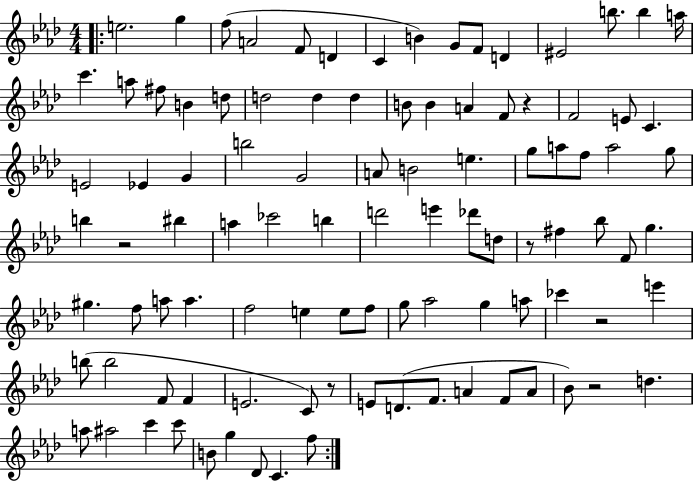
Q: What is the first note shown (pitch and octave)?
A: E5